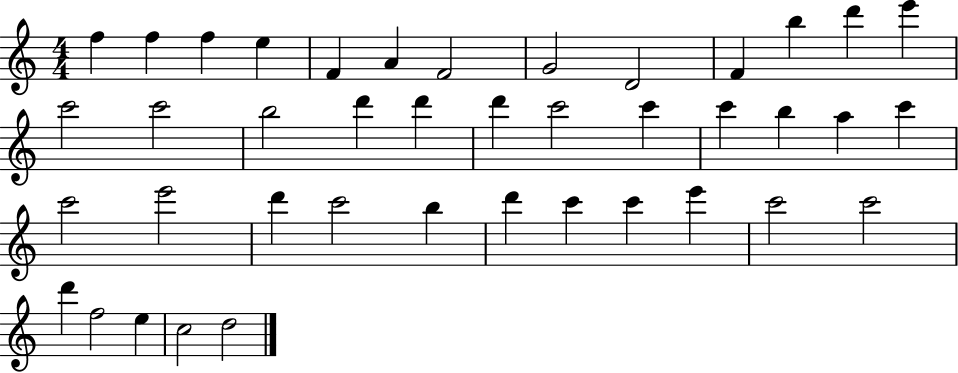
F5/q F5/q F5/q E5/q F4/q A4/q F4/h G4/h D4/h F4/q B5/q D6/q E6/q C6/h C6/h B5/h D6/q D6/q D6/q C6/h C6/q C6/q B5/q A5/q C6/q C6/h E6/h D6/q C6/h B5/q D6/q C6/q C6/q E6/q C6/h C6/h D6/q F5/h E5/q C5/h D5/h